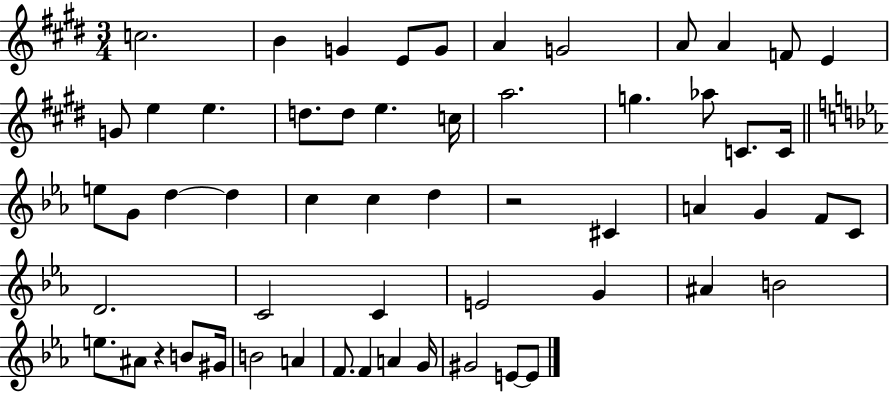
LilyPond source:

{
  \clef treble
  \numericTimeSignature
  \time 3/4
  \key e \major
  c''2. | b'4 g'4 e'8 g'8 | a'4 g'2 | a'8 a'4 f'8 e'4 | \break g'8 e''4 e''4. | d''8. d''8 e''4. c''16 | a''2. | g''4. aes''8 c'8. c'16 | \break \bar "||" \break \key ees \major e''8 g'8 d''4~ d''4 | c''4 c''4 d''4 | r2 cis'4 | a'4 g'4 f'8 c'8 | \break d'2. | c'2 c'4 | e'2 g'4 | ais'4 b'2 | \break e''8. ais'8 r4 b'8 gis'16 | b'2 a'4 | f'8. f'4 a'4 g'16 | gis'2 e'8~ e'8 | \break \bar "|."
}